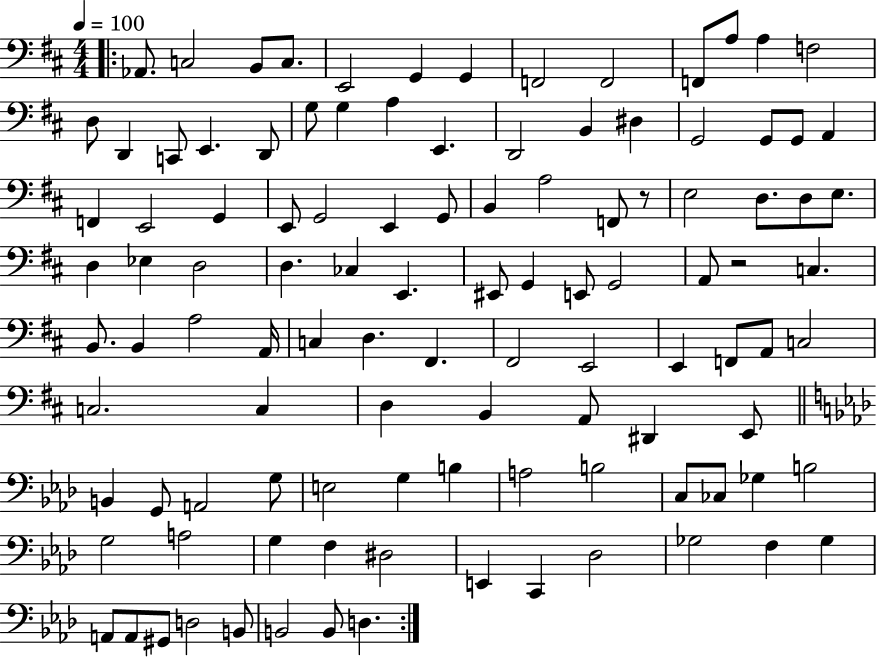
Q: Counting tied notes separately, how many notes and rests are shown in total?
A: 109